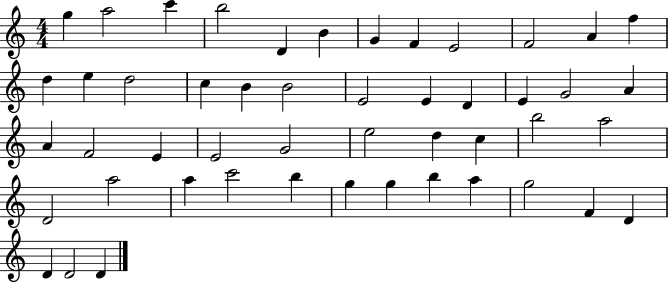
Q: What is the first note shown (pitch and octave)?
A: G5